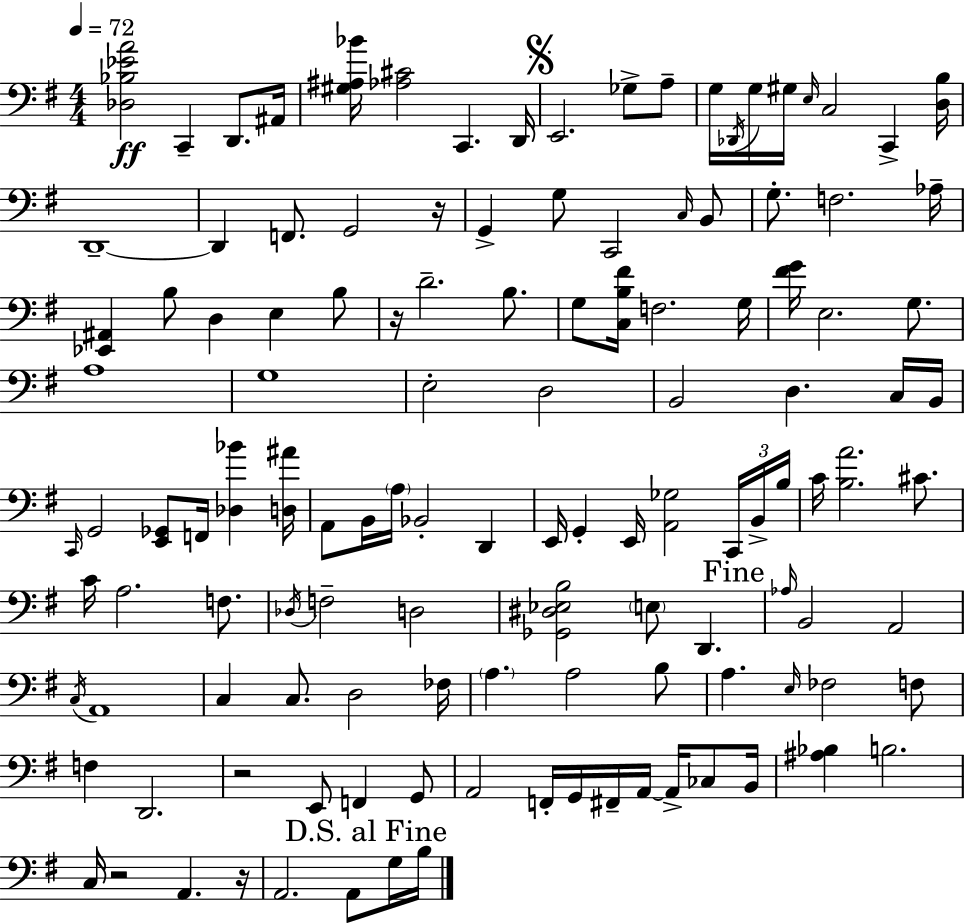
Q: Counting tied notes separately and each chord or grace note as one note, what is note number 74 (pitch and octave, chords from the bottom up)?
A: C#4